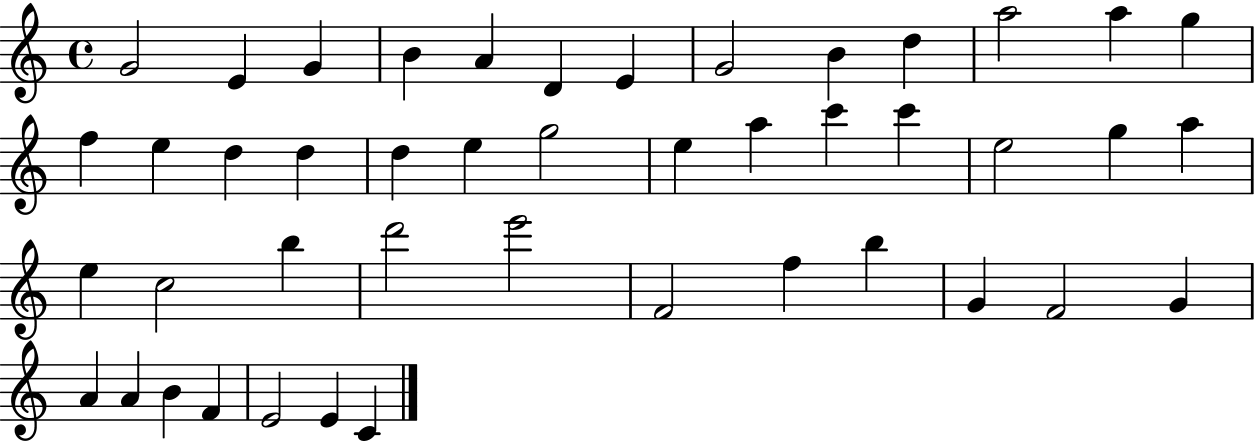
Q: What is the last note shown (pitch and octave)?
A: C4